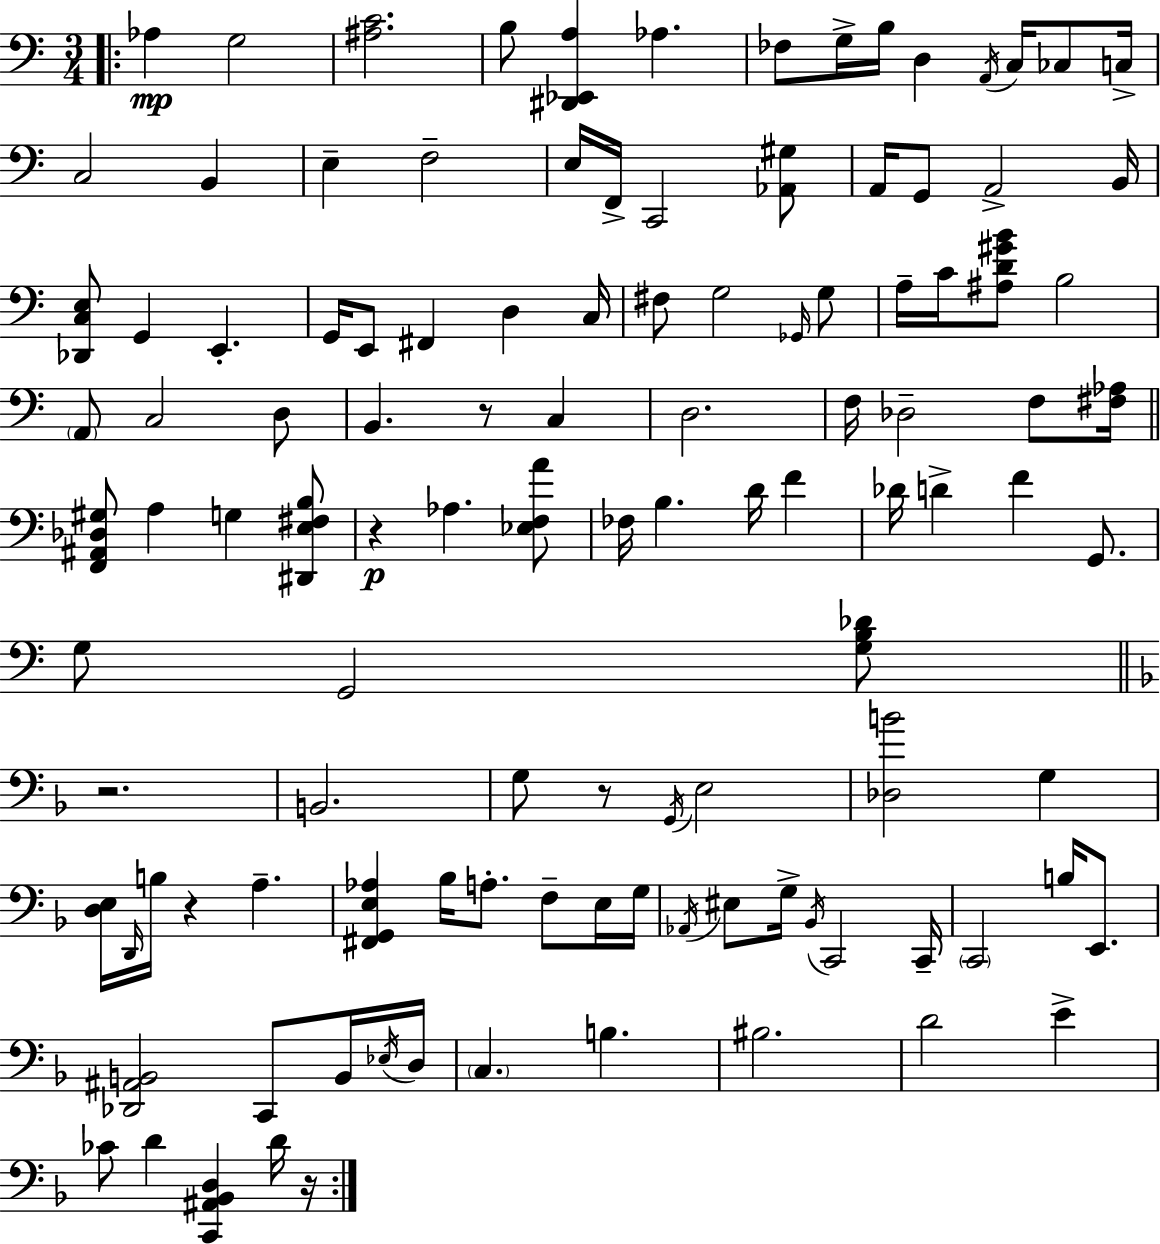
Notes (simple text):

Ab3/q G3/h [A#3,C4]/h. B3/e [D#2,Eb2,A3]/q Ab3/q. Fb3/e G3/s B3/s D3/q {A2/s} C3/s Cb3/e C3/s C3/h B2/q E3/q F3/h E3/s F2/s C2/h [Ab2,G#3]/e A2/s G2/e A2/h B2/s [Db2,C3,E3]/e G2/q E2/q. G2/s E2/e F#2/q D3/q C3/s F#3/e G3/h {Gb2/s} G3/e A3/s C4/s [A#3,D4,G#4,B4]/e B3/h A2/e C3/h D3/e B2/q. R/e C3/q D3/h. F3/s Db3/h F3/e [F#3,Ab3]/s [F2,A#2,Db3,G#3]/e A3/q G3/q [D#2,E3,F#3,B3]/e R/q Ab3/q. [Eb3,F3,A4]/e Fb3/s B3/q. D4/s F4/q Db4/s D4/q F4/q G2/e. G3/e G2/h [G3,B3,Db4]/e R/h. B2/h. G3/e R/e {G2/s} E3/h [Db3,B4]/h G3/q [D3,E3]/s {D2/s} B3/s R/q A3/q. [F#2,G2,E3,Ab3]/q Bb3/s A3/e. F3/e E3/s G3/s {Ab2/s} E#3/e G3/s {Bb2/s} C2/h C2/s C2/h B3/s E2/e. [Db2,A#2,B2]/h C2/e B2/s {Eb3/s} D3/s C3/q. B3/q. B#3/h. D4/h E4/q Cb4/e D4/q [C2,A#2,Bb2,D3]/q D4/s R/s